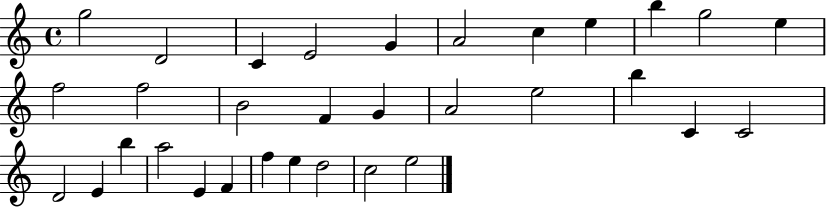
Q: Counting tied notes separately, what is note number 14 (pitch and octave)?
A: B4